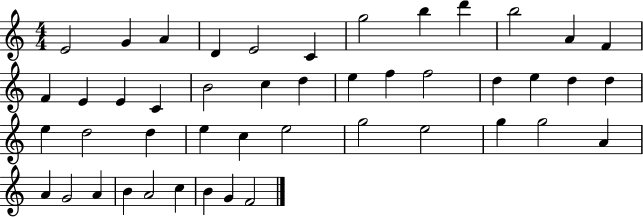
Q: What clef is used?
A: treble